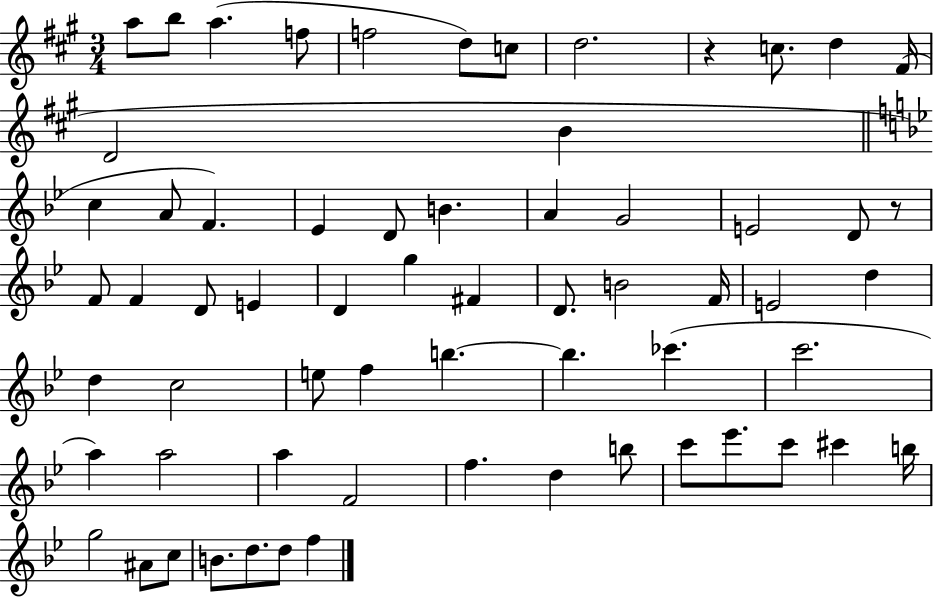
X:1
T:
M:3/4
L:1/8
K:A
a b (a3 =f | =f4 d) =c | d6 | z2 =c3/2 d2 (F/2 |
D4 B2 ||
K:Bb
c2 A F3) | E2 D =B3 | A2 G4 | =E4 D z |
F F2 D =E2 | D2 g2 ^F2 | D3/2 =B4 F/2 | =E4 d2 |
d2 c4 | =e f2 =b3- | =b3 (_c'3 | c'6 |
a2) a4 | a2 F4 | f3 d2 =b | c' e'3/2 c' ^c'2 =b/2 |
g4 ^A c | =B3/2 d3/2 d f2 |]